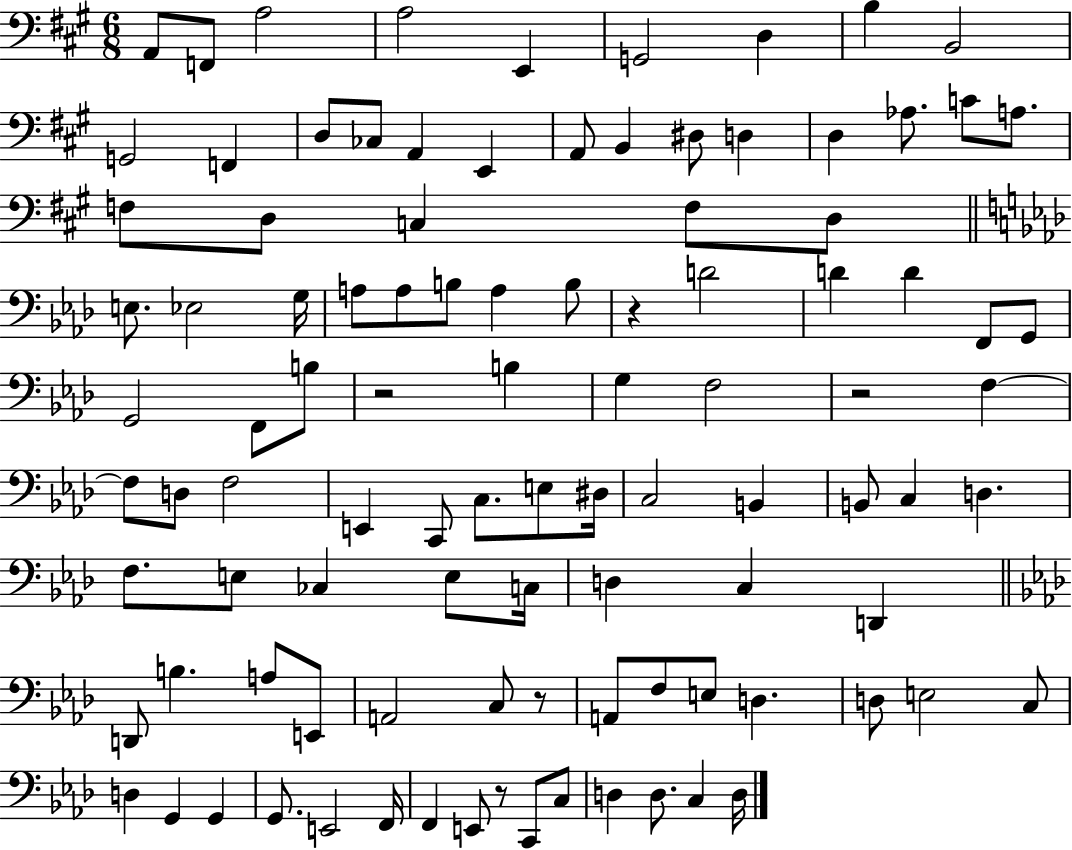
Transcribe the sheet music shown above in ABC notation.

X:1
T:
M:6/8
L:1/8
K:A clef=bass
A,, =F,, A,4 | A,4 E,,2 | =G,,4 D,2 | B,2 B,,4 |
=G,,4 =F,,2 | D, _C, A,,2 E,,2 | A,, B,,2 ^D, =D,2 | D,2 _A,3/2 =C =A,3/2 |
=F, D, =C,2 =F, D, ||
K:Fm clef=bass
=E,3/2 _E,4 G,/2 | =A, =A, =B, =A,2 =B, | z2 =D4 | =D2 =D2 F,, G,, |
G,,4 F,, =B, | z4 =B,2 | G,2 F,4 | z4 F,2- |
F, =D, F,4 | =E,,2 C,, C,3/2 =E, ^D,/2 | C,4 =B,,2 | =B,, C,2 =D,3 |
F,3/2 =E, _C,2 =E, =C,/2 | =D,2 C,2 =D,,2 ||
K:Ab clef=bass
=D,, =B,3 =A, =E,, | =A,,4 C, z | =A,, F, =E, =D,3 | =D, =E,4 C, |
=D,2 G,,2 G,,2 | G,,3/2 =E,,4 F,,/2 | F,,2 =E,, z C,, C, | =D,2 =D,3/2 C,2 =D,/2 |]